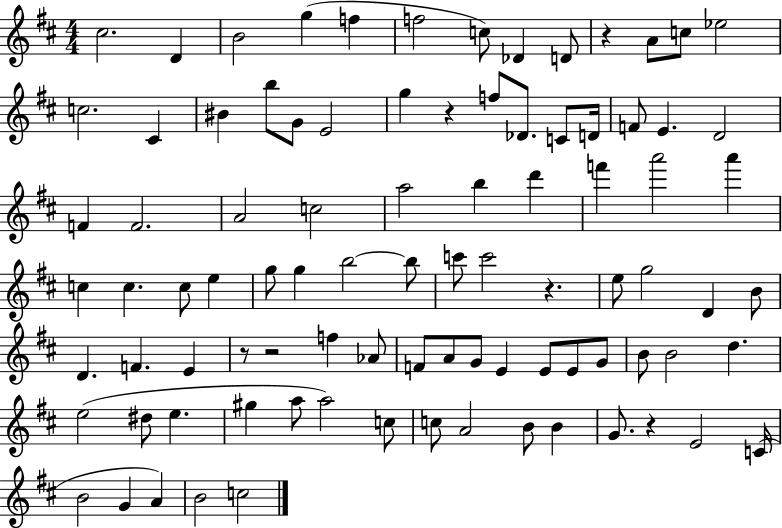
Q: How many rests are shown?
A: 6